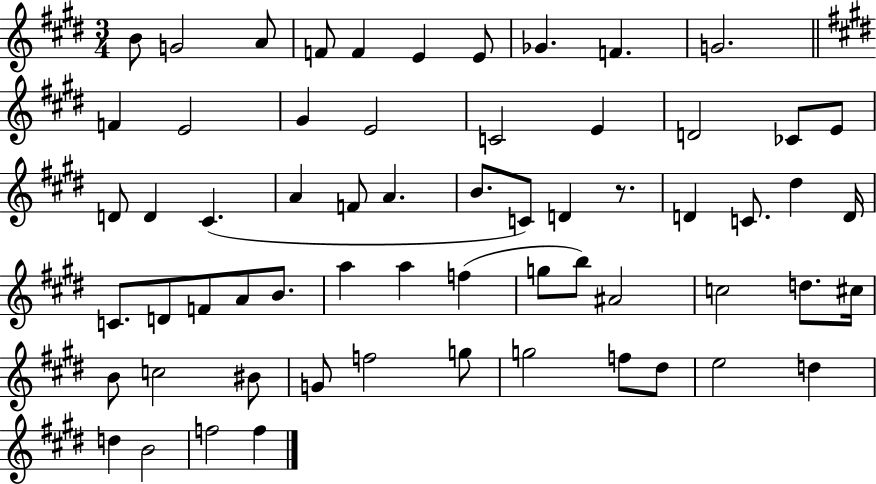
B4/e G4/h A4/e F4/e F4/q E4/q E4/e Gb4/q. F4/q. G4/h. F4/q E4/h G#4/q E4/h C4/h E4/q D4/h Cb4/e E4/e D4/e D4/q C#4/q. A4/q F4/e A4/q. B4/e. C4/e D4/q R/e. D4/q C4/e. D#5/q D4/s C4/e. D4/e F4/e A4/e B4/e. A5/q A5/q F5/q G5/e B5/e A#4/h C5/h D5/e. C#5/s B4/e C5/h B#4/e G4/e F5/h G5/e G5/h F5/e D#5/e E5/h D5/q D5/q B4/h F5/h F5/q